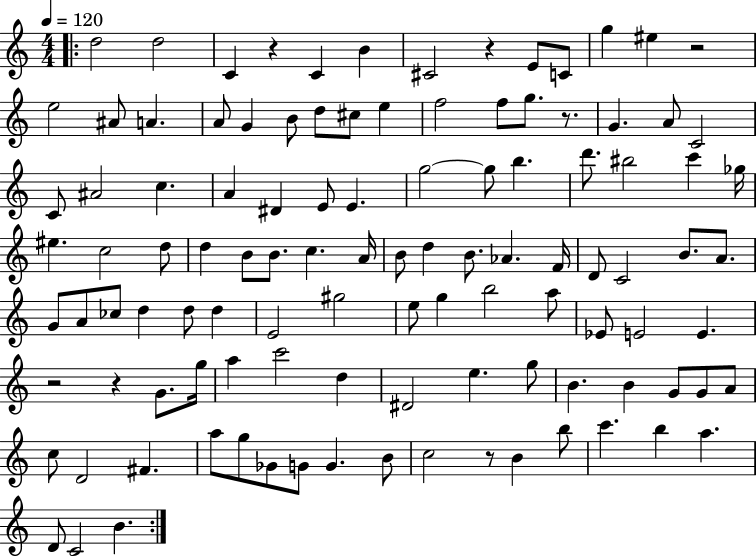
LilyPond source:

{
  \clef treble
  \numericTimeSignature
  \time 4/4
  \key c \major
  \tempo 4 = 120
  \repeat volta 2 { \bar ".|:" d''2 d''2 | c'4 r4 c'4 b'4 | cis'2 r4 e'8 c'8 | g''4 eis''4 r2 | \break e''2 ais'8 a'4. | a'8 g'4 b'8 d''8 cis''8 e''4 | f''2 f''8 g''8. r8. | g'4. a'8 c'2 | \break c'8 ais'2 c''4. | a'4 dis'4 e'8 e'4. | g''2~ g''8 b''4. | d'''8. bis''2 c'''4 ges''16 | \break eis''4. c''2 d''8 | d''4 b'8 b'8. c''4. a'16 | b'8 d''4 b'8. aes'4. f'16 | d'8 c'2 b'8. a'8. | \break g'8 a'8 ces''8 d''4 d''8 d''4 | e'2 gis''2 | e''8 g''4 b''2 a''8 | ees'8 e'2 e'4. | \break r2 r4 g'8. g''16 | a''4 c'''2 d''4 | dis'2 e''4. g''8 | b'4. b'4 g'8 g'8 a'8 | \break c''8 d'2 fis'4. | a''8 g''8 ges'8 g'8 g'4. b'8 | c''2 r8 b'4 b''8 | c'''4. b''4 a''4. | \break d'8 c'2 b'4. | }
}